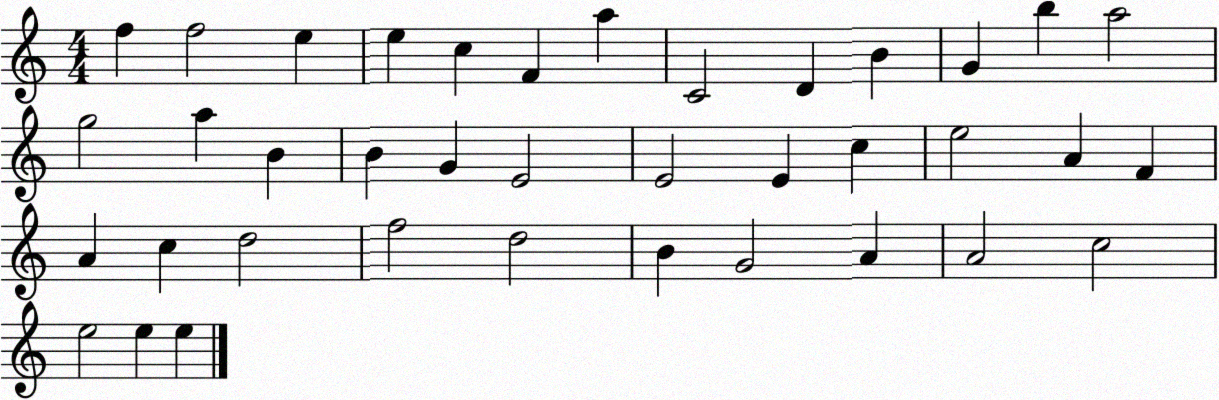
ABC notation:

X:1
T:
M:4/4
L:1/8
K:C
f2 f4 e2 | e2 c2 F2 a2 | C4 D2 B2 | G2 b2 a4 |
g4 a2 B2 | B2 G2 E4 | E4 E2 c2 | e4 A2 F2 |
A2 c2 d4 | f4 d4 | B2 G4 A2 | A4 c4 |
e4 e2 e2 |]